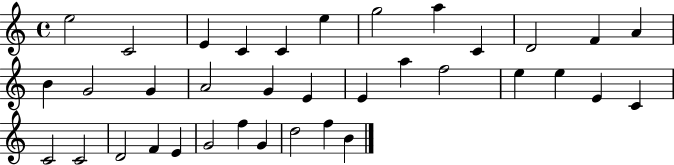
E5/h C4/h E4/q C4/q C4/q E5/q G5/h A5/q C4/q D4/h F4/q A4/q B4/q G4/h G4/q A4/h G4/q E4/q E4/q A5/q F5/h E5/q E5/q E4/q C4/q C4/h C4/h D4/h F4/q E4/q G4/h F5/q G4/q D5/h F5/q B4/q